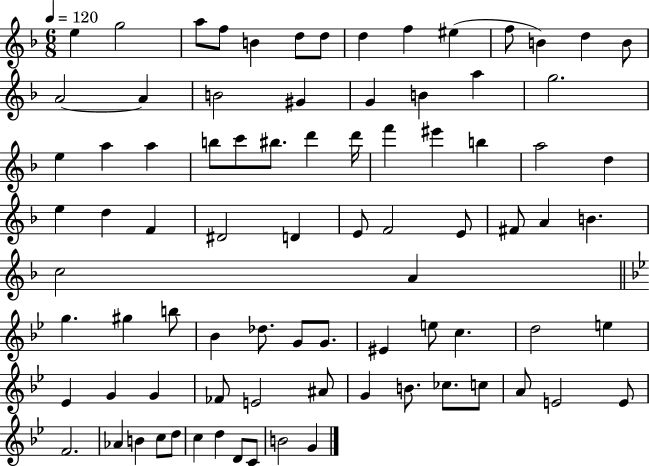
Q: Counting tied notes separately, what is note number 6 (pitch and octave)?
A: D5